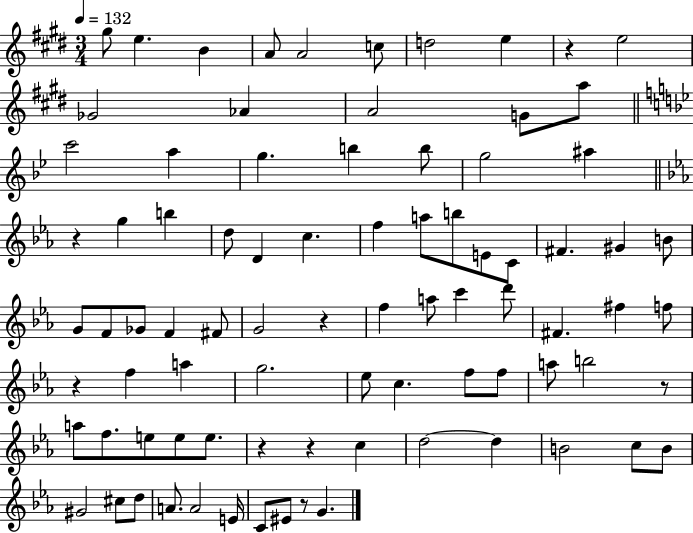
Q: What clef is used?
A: treble